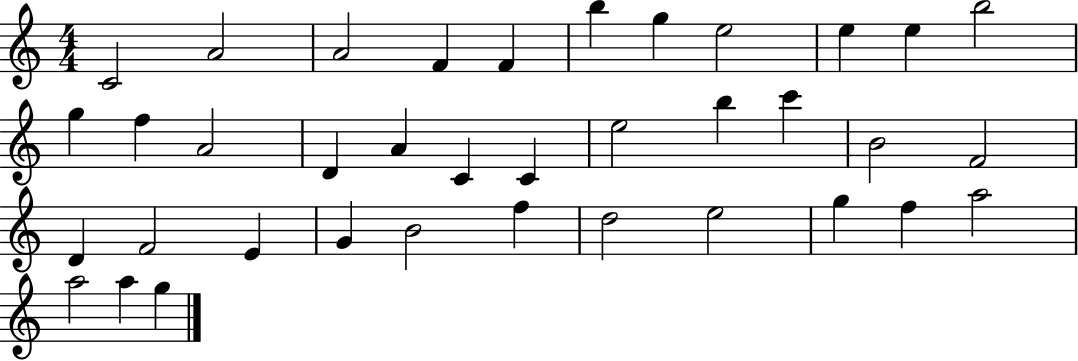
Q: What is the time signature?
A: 4/4